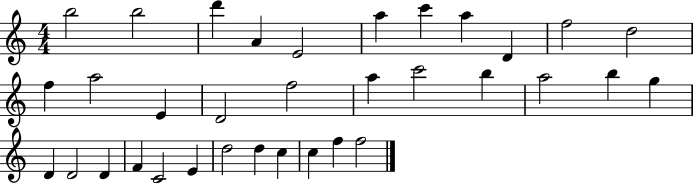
X:1
T:
M:4/4
L:1/8
K:C
b4 b4 | d'2 A2 E4 | a2 c'2 a2 D2 | f4 d4 |
f2 a4 E2 | D4 f4 | a2 c'4 b2 | a4 b2 g2 |
D2 D4 D2 | F2 C4 E2 | d4 d2 c2 | c2 f2 f4 |]